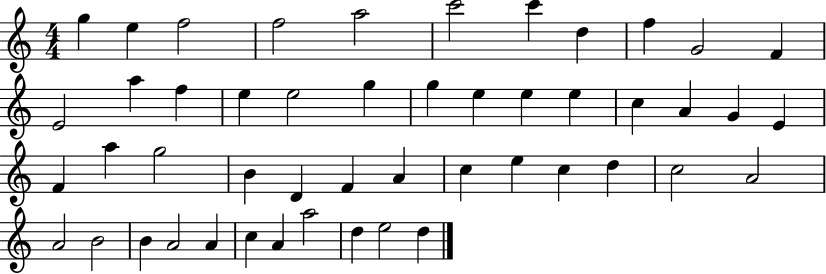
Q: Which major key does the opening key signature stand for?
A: C major